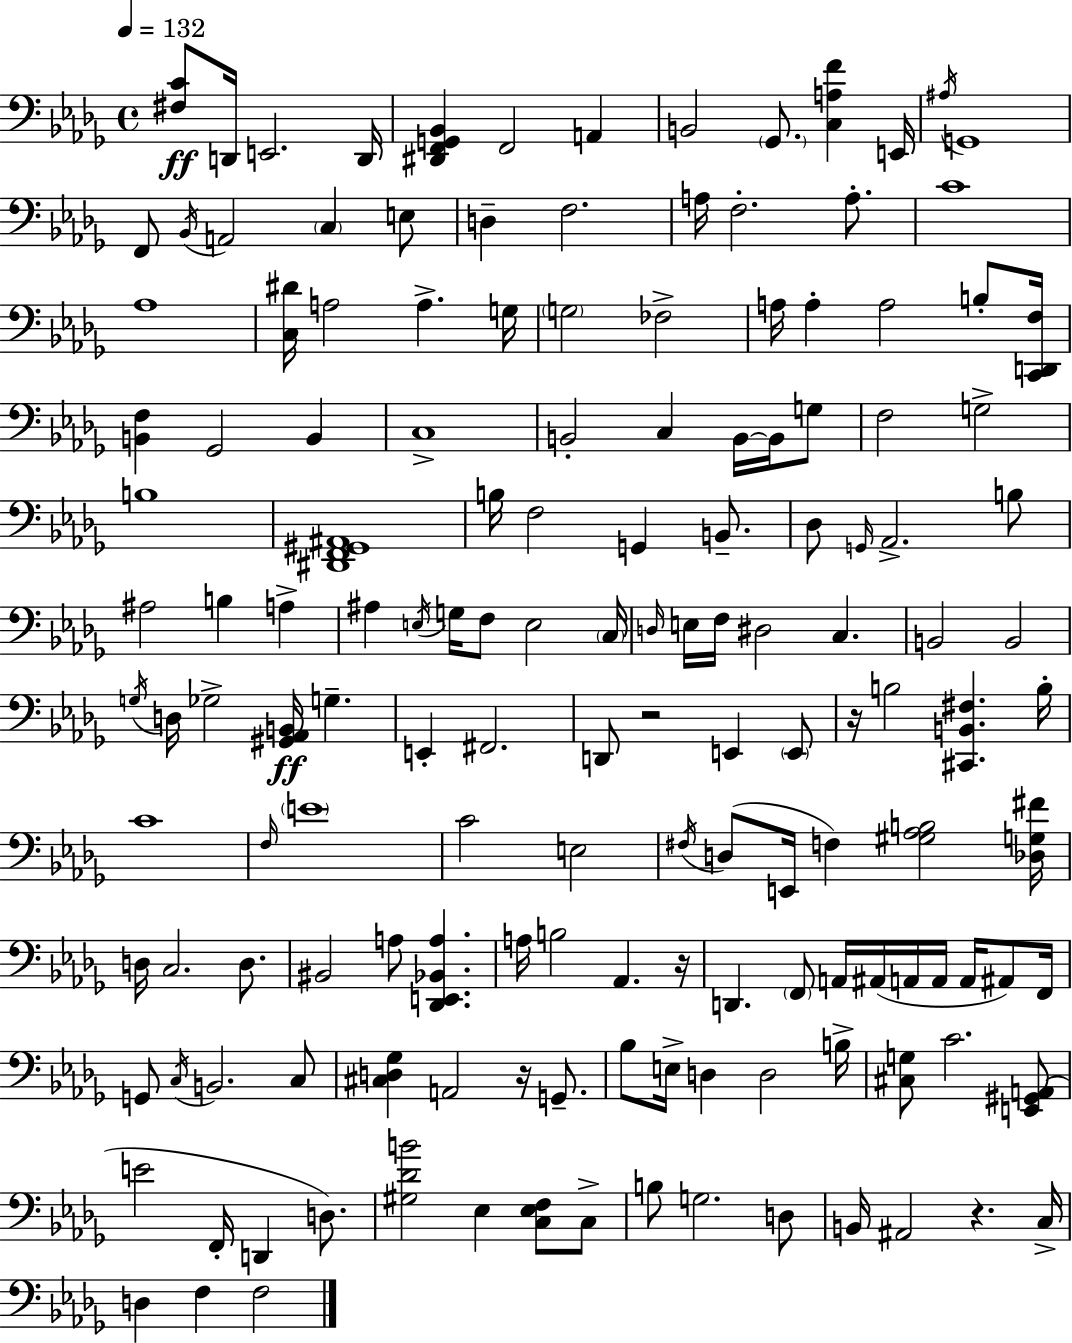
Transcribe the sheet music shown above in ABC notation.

X:1
T:
M:C
L:1/8
Q:1/4=132
K:Bbm clef=bass
!ff![^F,C] =D,,/2 =E,,6 =D,,/2 | [^D,,F,,=G,,B,,]2 F,,4 =A,,2 | =B,,4 G,,3/2 [C,=A,F]2 =E,,/2 | {/^A,/2} =G,,8 |
F,, {/B,,/2} =A,,4 C,2 =E, | !tenuto!=D,2 F,6 | =A,/2 .F,6 .=A,3/2 | C8 |
A,8 | [C,^D]/2 =A,4 !accent!=A,3 =G,/2 | =G,4 !accent!_F,4 | =A,/2 .=A,2 =A,4 .=B, [C,,=D,,F,]/2 |
[=B,,F,]2 G,,4 =B,,2 | !accent!C,8 | .=B,,4 C,2 =B,,/2- =B,,/2 =G, | F,4 !accent!=G,4 |
=B,8 | [^D,,F,,^G,,^A,,]8 | =B,/2 F,4 =G,,2 !tenuto!=B,,3/2 | D, {=G,,/2} !accent!A,,6 =B, |
^A,4 =B,2 !accent!=A,2 | ^A,2 {/=E,/2} =G,/2 F, =E,4 C,/2 | {=D,/2} =E,/2 F,/2 ^D,4 C,3 | =B,,4 =B,,4 |
{/=G,/2} =D,/2 !accent!_G,4 !ff![^G,,A,,=B,,]/2 !tenuto!=G,3 | .=E,,2 ^F,,6 | =D,, z4 =E,,2 =E,, | z/2 =B,4 [^C,,=B,,^F,]3 .=B,/2 |
C8 | {F,/2} =E8 | C4 =E,4 | {/^F,/2} (=D, =E,,/2 =F,2) [^G,A,=B,]4 [_D,=G,^F]/2 |
=D,/2 C,6 =D,3/2 | ^B,,4 =A, [D,,=E,,_B,,=A,]3 | =A,/2 =B,4 _A,,3 z/2 | =D,,3 F,, =A,,/2 (^A,,/2 =A,,/2 =A,,/2 =A,,/2 ^A,,) F,,/2 |
=G,, {/C,/2} =B,,6 C, | [^C,=D,G,]2 =A,,4 z/2 !tenuto!=G,,3/2 | B, !accent!=E,/2 =D,2 =D,4 !accent!=B,/2 | [^C,=G,] =C6 ([=E,,^G,,=A,,] |
=E4 .F,,/2 =D,,2 =D,3/2) | [^G,D=B]4 E,2 [C,E,F,] !accent!C, | =B, =G,6 =D, | =B,,/2 ^A,,4 z3 !accent!C,/2 |
=D,2 F,2 F,4 |]